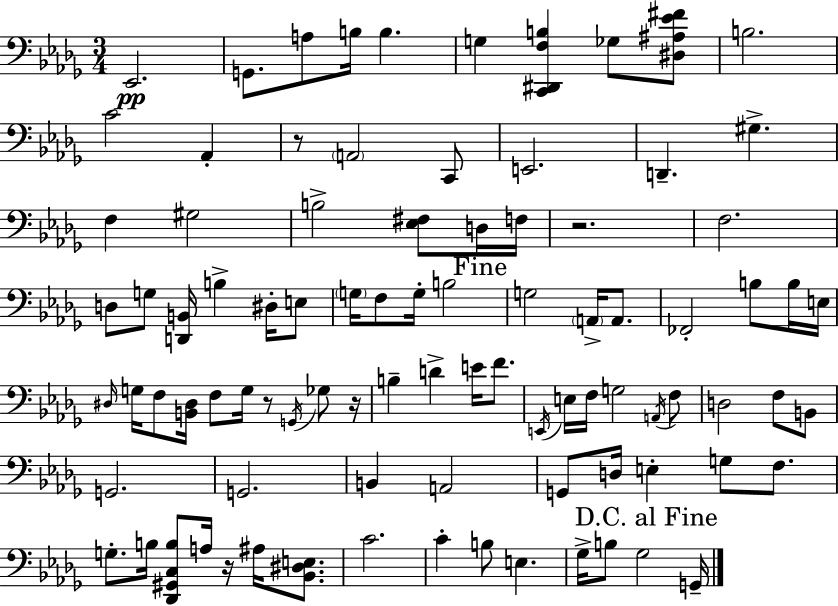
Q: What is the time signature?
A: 3/4